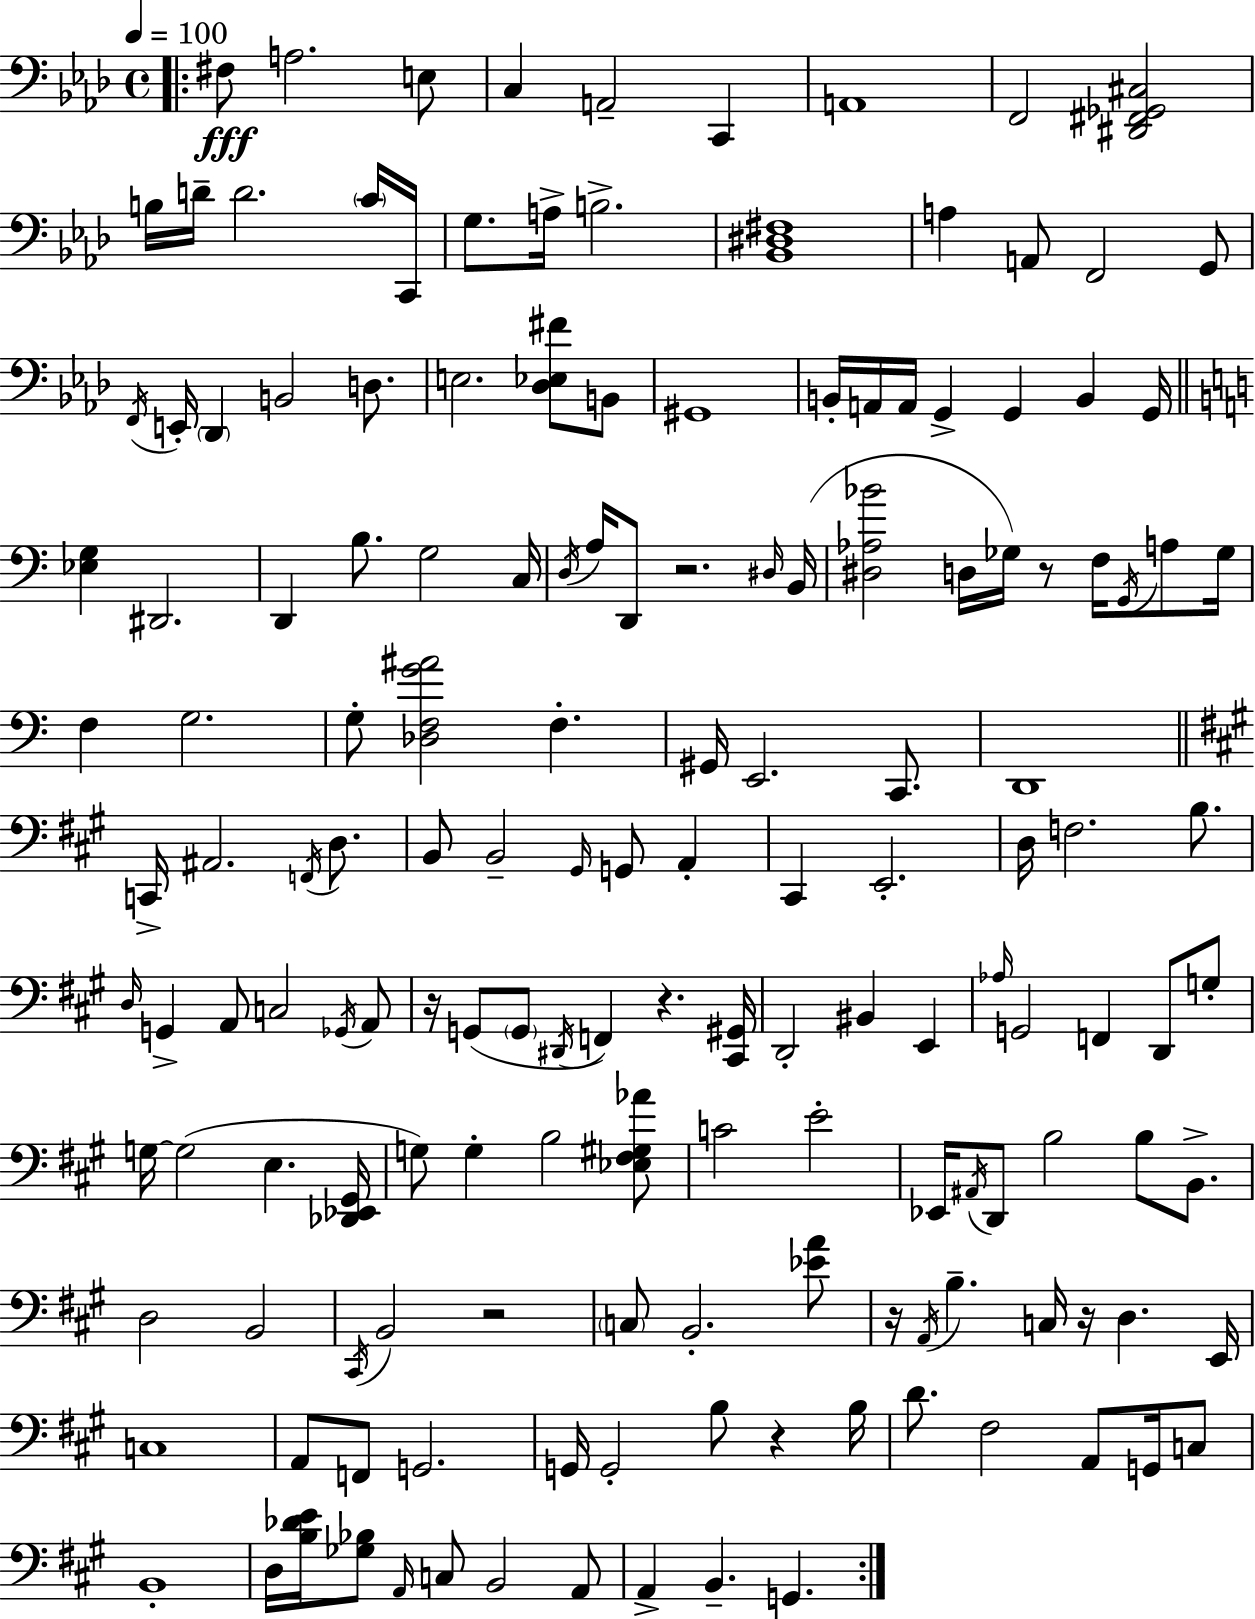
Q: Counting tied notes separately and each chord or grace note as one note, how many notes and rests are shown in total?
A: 158